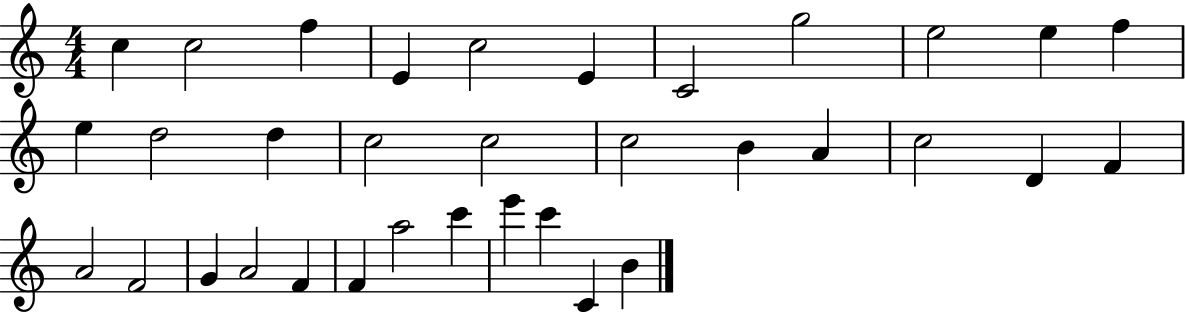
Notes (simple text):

C5/q C5/h F5/q E4/q C5/h E4/q C4/h G5/h E5/h E5/q F5/q E5/q D5/h D5/q C5/h C5/h C5/h B4/q A4/q C5/h D4/q F4/q A4/h F4/h G4/q A4/h F4/q F4/q A5/h C6/q E6/q C6/q C4/q B4/q